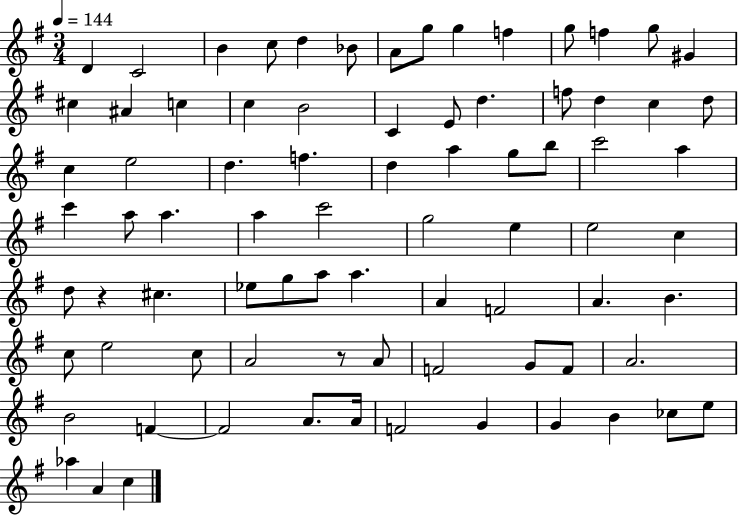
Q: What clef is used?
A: treble